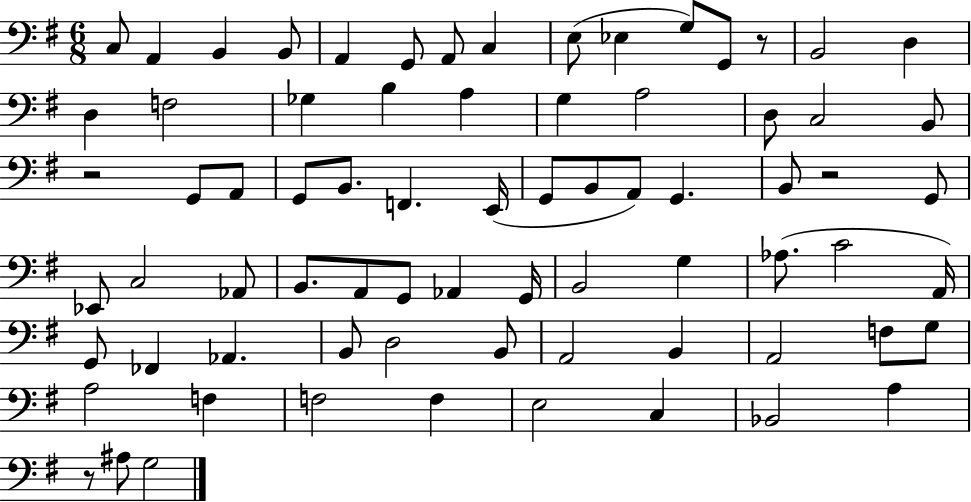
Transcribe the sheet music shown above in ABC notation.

X:1
T:
M:6/8
L:1/8
K:G clef=bass
C, A,,2 B,,2 B,, | A,,2 G,, A,, C,2 | (E, _E,2 G,) G,, z | B,,4 D,2 |
D,2 =F,4 | _G,2 B,2 A,2 | G,2 A,4 | D, C,4 B,, |
z4 G,, A,, | G,, B,,3/2 =F,,3 (E,,/2 | G,, B,, A,,) G,,3 | B,, z4 G,, |
_E,, C,4 _A,, | B,,3/2 A,, G,, _A,,2 G,,/2 | B,,4 G,2 | (_A,3/2 C4 =A,,/2) |
G,, _F,,2 _A,,3 | B,, D,4 B,, | A,,4 B,,2 | A,,4 =F, G, |
A,4 =F,2 | =F,4 =F,2 | E,4 C,2 | _B,,4 A,2 |
z ^A, G,4 |]